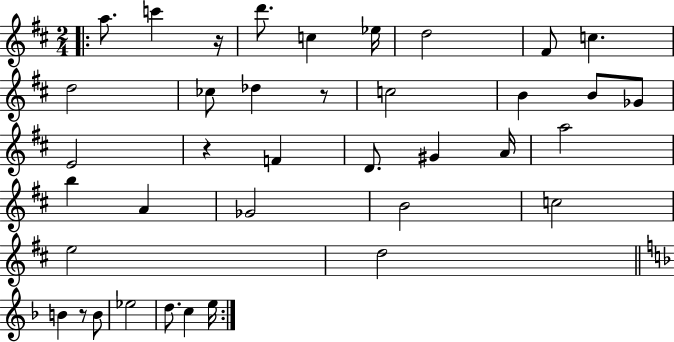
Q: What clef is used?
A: treble